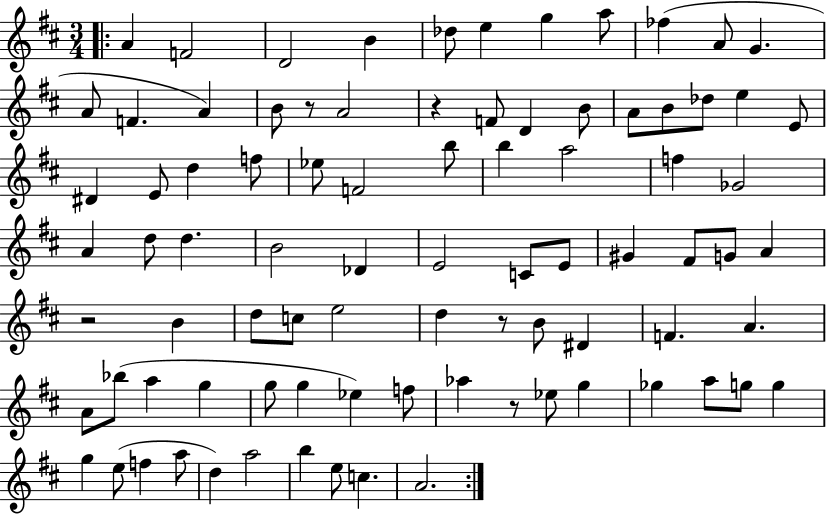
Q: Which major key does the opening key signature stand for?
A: D major